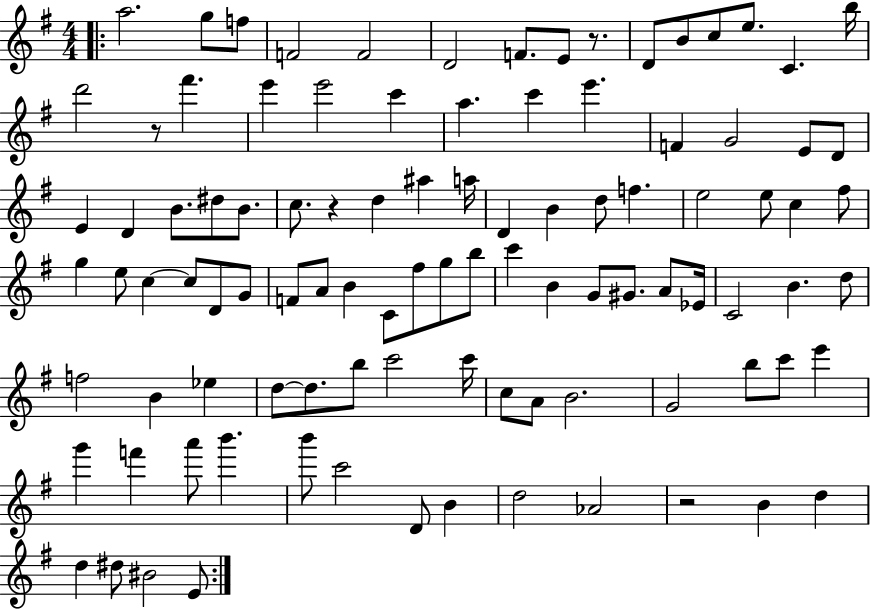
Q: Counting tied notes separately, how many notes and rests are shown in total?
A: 100